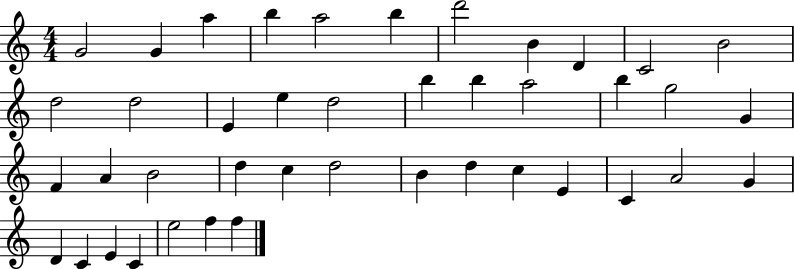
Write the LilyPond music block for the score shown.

{
  \clef treble
  \numericTimeSignature
  \time 4/4
  \key c \major
  g'2 g'4 a''4 | b''4 a''2 b''4 | d'''2 b'4 d'4 | c'2 b'2 | \break d''2 d''2 | e'4 e''4 d''2 | b''4 b''4 a''2 | b''4 g''2 g'4 | \break f'4 a'4 b'2 | d''4 c''4 d''2 | b'4 d''4 c''4 e'4 | c'4 a'2 g'4 | \break d'4 c'4 e'4 c'4 | e''2 f''4 f''4 | \bar "|."
}